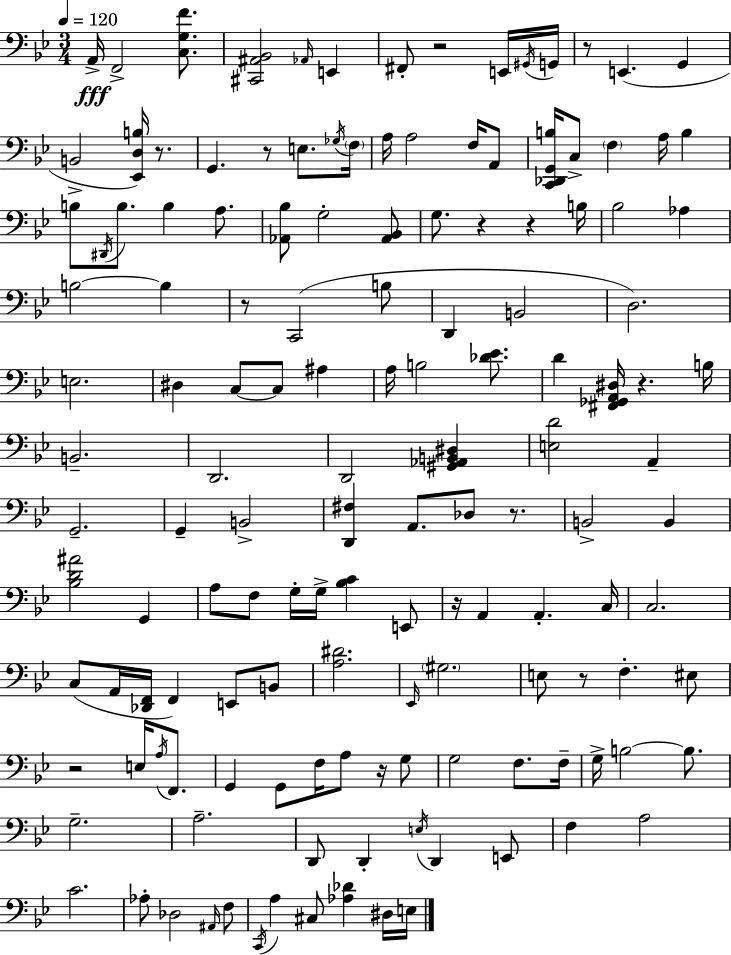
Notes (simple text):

A2/s F2/h [C3,G3,F4]/e. [C#2,A#2,Bb2]/h {Ab2/s} E2/q F#2/e R/h E2/s {G#2/s} G2/s R/e E2/q. G2/q B2/h [Eb2,D3,B3]/s R/e. G2/q. R/e E3/e. {Gb3/s} F3/s A3/s A3/h F3/s A2/e [C2,Db2,G2,B3]/s C3/e F3/q A3/s B3/q B3/e {D#2/s} B3/e. B3/q A3/e. [Ab2,Bb3]/e G3/h [Ab2,Bb2]/e G3/e. R/q R/q B3/s Bb3/h Ab3/q B3/h B3/q R/e C2/h B3/e D2/q B2/h D3/h. E3/h. D#3/q C3/e C3/e A#3/q A3/s B3/h [Db4,Eb4]/e. D4/q [F#2,Gb2,A2,D#3]/s R/q. B3/s B2/h. D2/h. D2/h [G#2,Ab2,B2,D#3]/q [E3,D4]/h A2/q G2/h. G2/q B2/h [D2,F#3]/q A2/e. Db3/e R/e. B2/h B2/q [Bb3,D4,A#4]/h G2/q A3/e F3/e G3/s G3/s [Bb3,C4]/q E2/e R/s A2/q A2/q. C3/s C3/h. C3/e A2/s [Db2,F2]/s F2/q E2/e B2/e [A3,D#4]/h. {Eb2/s} G#3/h. E3/e R/e F3/q. E#3/e R/h E3/s {A3/s} F2/e. G2/q G2/e F3/s A3/e R/s G3/e G3/h F3/e. F3/s G3/s B3/h B3/e. G3/h. A3/h. D2/e D2/q {E3/s} D2/q E2/e F3/q A3/h C4/h. Ab3/e Db3/h {A#2/s} F3/e {C2/s} A3/q C#3/e [Ab3,Db4]/q D#3/s E3/s